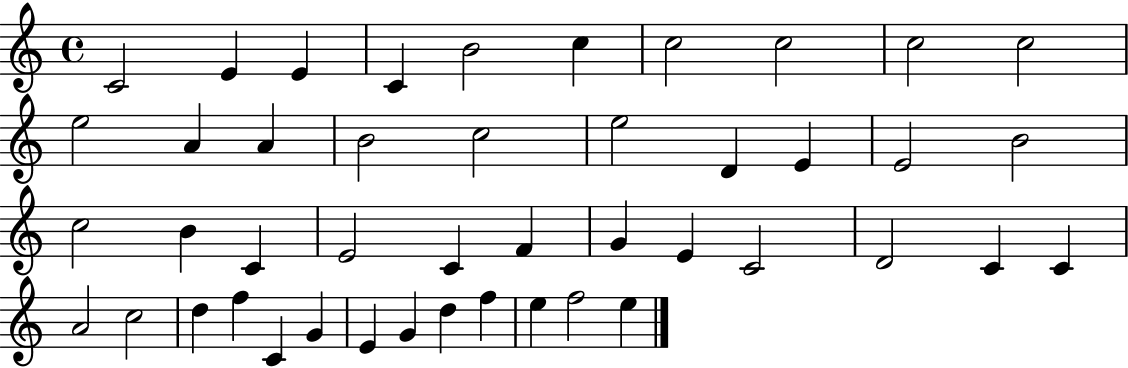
C4/h E4/q E4/q C4/q B4/h C5/q C5/h C5/h C5/h C5/h E5/h A4/q A4/q B4/h C5/h E5/h D4/q E4/q E4/h B4/h C5/h B4/q C4/q E4/h C4/q F4/q G4/q E4/q C4/h D4/h C4/q C4/q A4/h C5/h D5/q F5/q C4/q G4/q E4/q G4/q D5/q F5/q E5/q F5/h E5/q